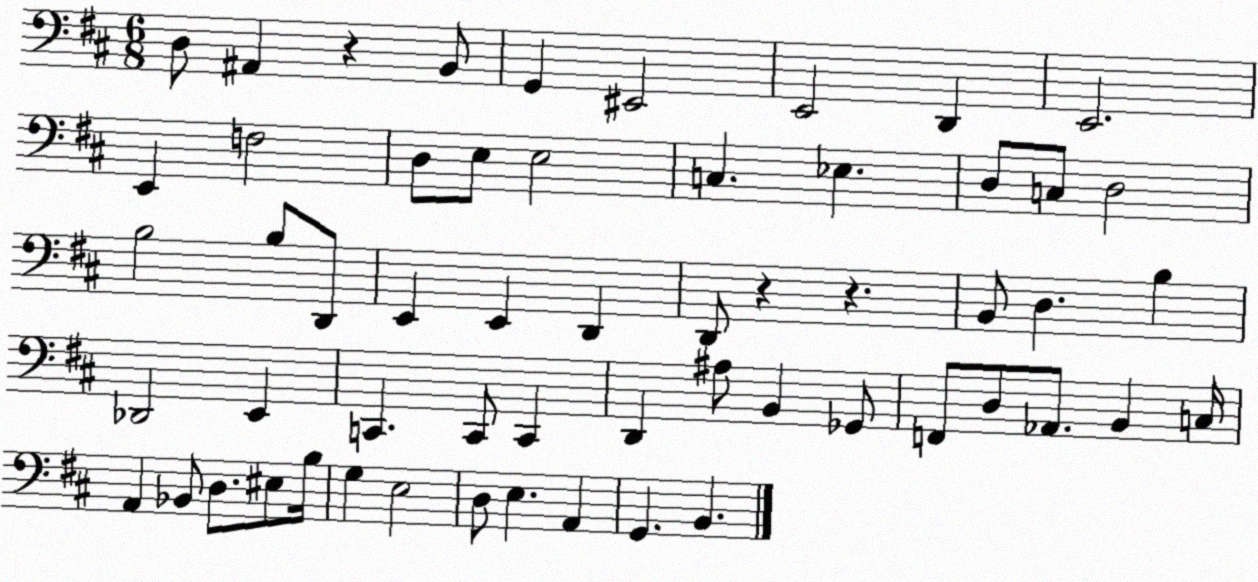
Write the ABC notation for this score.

X:1
T:
M:6/8
L:1/8
K:D clef=bass
D, ^A,,2 z2 B,, | G,,2 ^E,,4 | E,,4 D,,2 | E,,6 |
E,,2 =F,4 | D, E, E,4 | =C,3 _E,3 | D, =C, D,4 |
B,4 B, D,, | E,,2 E,,2 D,,2 | D,, z2 z3 | B,, D,3 B,2 |
_D,,4 E,,2 | =C,,3 =C,, =C,,2 | D,,2 ^A, B,,2 _G,, | =F,, D, _A,,3/2 B,,2 =C,/2 |
A,,2 _B,, D,3/2 ^E, =B,/2 | G,2 E,4 | D, E,3 A,,2 | G,,3 B,,3 |]